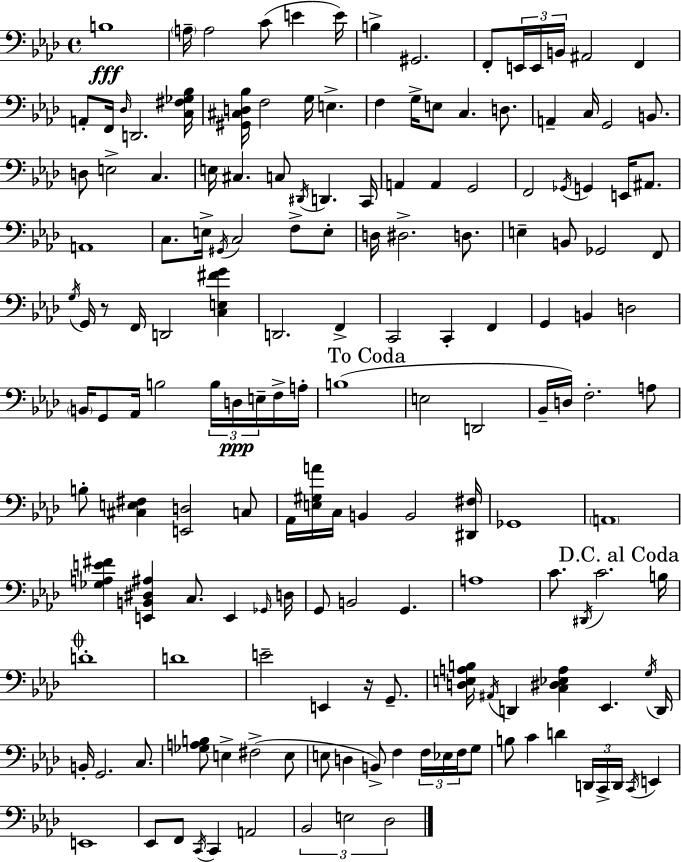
{
  \clef bass
  \time 4/4
  \defaultTimeSignature
  \key f \minor
  b1\fff | \parenthesize a16-- a2 c'8( e'4 e'16) | b4-> gis,2. | f,8-. \tuplet 3/2 { e,16 e,16 b,16 } ais,2 f,4 | \break a,8-. f,16 \grace { des16 } d,2. <c fis ges bes>16 | <gis, cis d bes>16 f2 g16 e4.-> | f4 g16-> e8 c4. d8. | a,4-- c16 g,2 b,8. | \break d8 e2-> c4. | e16 cis4. c8 \acciaccatura { dis,16 } d,4. c,16 | a,4 a,4 g,2 | f,2 \acciaccatura { ges,16 } g,4 e,16 ais,8. | \break a,1 | c8. e16-> \acciaccatura { gis,16 } c2 f8-> e8-. | d16 dis2.-> d8. | e4-- b,8 ges,2 f,8 | \break \acciaccatura { g16 } g,16 r8 f,16 d,2 <c e fis' g'>4 | d,2. f,4-> | c,2 c,4-. f,4 | g,4 b,4 d2 | \break \parenthesize b,16 g,8 aes,16 b2 \tuplet 3/2 { b16 d16\ppp e16-- } f16-> a16-. | b1( | \once \override Score.RehearsalMark.break-visibility = #begin-of-line-invisible \once \override Score.RehearsalMark.self-alignment-X = #RIGHT \mark "To Coda" e2 d,2 | bes,16-- d16) f2.-. a8 | \break b8-. <cis e fis>4 <e, d>2 c8 | aes,16 <e gis a'>16 c16 b,4 b,2 <dis, fis>16 | ges,1 | \parenthesize a,1 | \break <ges a e' fis'>4 <e, b, dis ais>4 c8. e,4 \grace { ges,16 } d16 | g,8 b,2 g,4. | a1 | c'8. \acciaccatura { dis,16 } c'2. b16 | \break \once \override Score.RehearsalMark.break-visibility = #begin-of-line-invisible \once \override Score.RehearsalMark.self-alignment-X = #RIGHT \mark "D.C. al Coda" <>^\markup { \musicglyph "scripts.coda" } d'1-. | d'1 | e'2-- e,4 r16 g,8.-- | <d e a b>16 \acciaccatura { ais,16 } d,4 <c dis ees a>4 ees,4. \acciaccatura { g16 } d,16 | \break b,16-. g,2. c8. | <ges a b>8 e4-> fis2->( e8 | e8 d4 b,8->) f4 \tuplet 3/2 { f16 ees16 f16 } g8 | b8 c'4 d'4 \tuplet 3/2 { d,16 c,16-> d,16 } \acciaccatura { c,16 } e,4 | \break e,1 | ees,8 f,8 \acciaccatura { c,16 } c,4 a,2 | \tuplet 3/2 { bes,2 e2 des2 } | \bar "|."
}